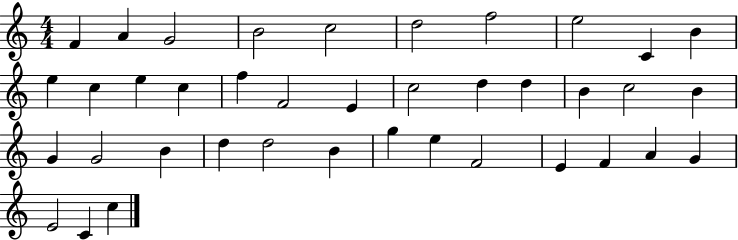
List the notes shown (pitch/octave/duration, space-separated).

F4/q A4/q G4/h B4/h C5/h D5/h F5/h E5/h C4/q B4/q E5/q C5/q E5/q C5/q F5/q F4/h E4/q C5/h D5/q D5/q B4/q C5/h B4/q G4/q G4/h B4/q D5/q D5/h B4/q G5/q E5/q F4/h E4/q F4/q A4/q G4/q E4/h C4/q C5/q